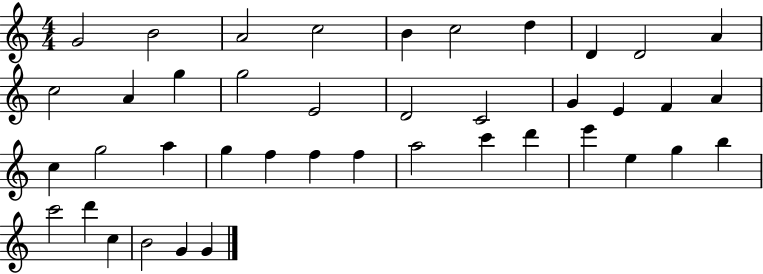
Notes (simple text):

G4/h B4/h A4/h C5/h B4/q C5/h D5/q D4/q D4/h A4/q C5/h A4/q G5/q G5/h E4/h D4/h C4/h G4/q E4/q F4/q A4/q C5/q G5/h A5/q G5/q F5/q F5/q F5/q A5/h C6/q D6/q E6/q E5/q G5/q B5/q C6/h D6/q C5/q B4/h G4/q G4/q